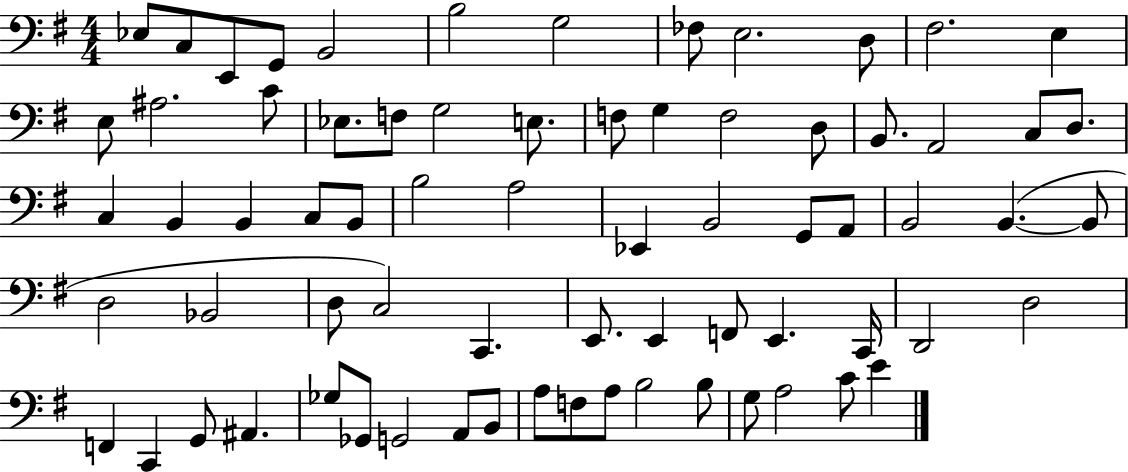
Eb3/e C3/e E2/e G2/e B2/h B3/h G3/h Fb3/e E3/h. D3/e F#3/h. E3/q E3/e A#3/h. C4/e Eb3/e. F3/e G3/h E3/e. F3/e G3/q F3/h D3/e B2/e. A2/h C3/e D3/e. C3/q B2/q B2/q C3/e B2/e B3/h A3/h Eb2/q B2/h G2/e A2/e B2/h B2/q. B2/e D3/h Bb2/h D3/e C3/h C2/q. E2/e. E2/q F2/e E2/q. C2/s D2/h D3/h F2/q C2/q G2/e A#2/q. Gb3/e Gb2/e G2/h A2/e B2/e A3/e F3/e A3/e B3/h B3/e G3/e A3/h C4/e E4/q